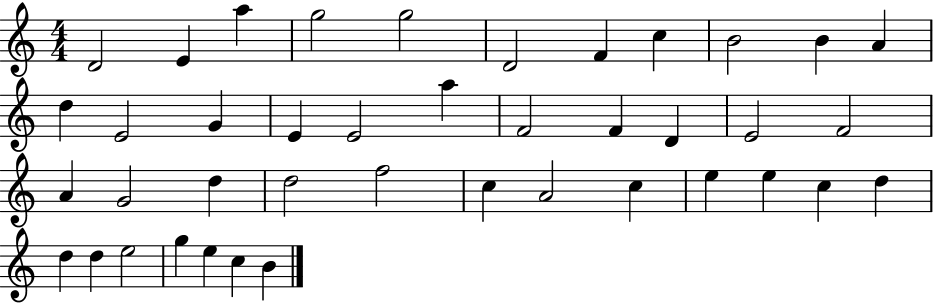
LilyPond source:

{
  \clef treble
  \numericTimeSignature
  \time 4/4
  \key c \major
  d'2 e'4 a''4 | g''2 g''2 | d'2 f'4 c''4 | b'2 b'4 a'4 | \break d''4 e'2 g'4 | e'4 e'2 a''4 | f'2 f'4 d'4 | e'2 f'2 | \break a'4 g'2 d''4 | d''2 f''2 | c''4 a'2 c''4 | e''4 e''4 c''4 d''4 | \break d''4 d''4 e''2 | g''4 e''4 c''4 b'4 | \bar "|."
}